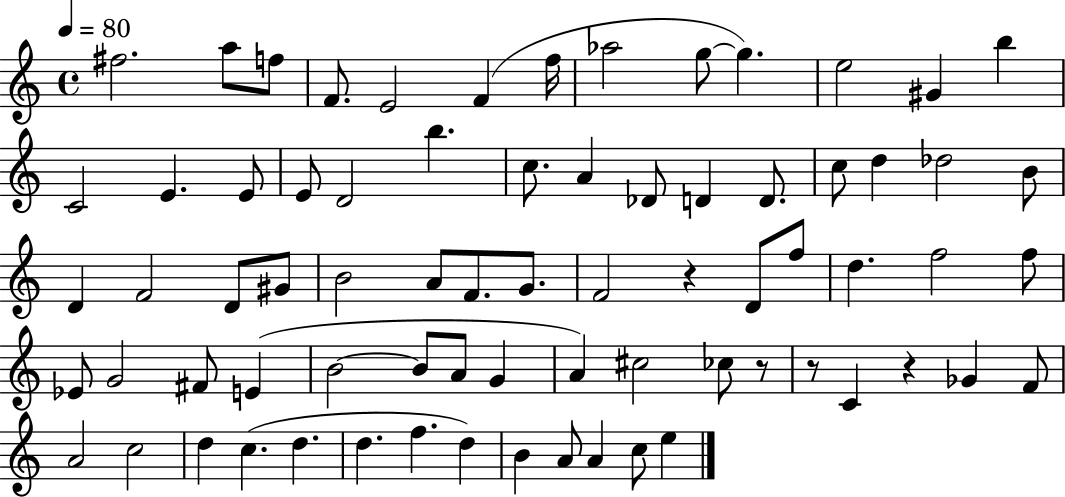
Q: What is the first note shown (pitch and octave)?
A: F#5